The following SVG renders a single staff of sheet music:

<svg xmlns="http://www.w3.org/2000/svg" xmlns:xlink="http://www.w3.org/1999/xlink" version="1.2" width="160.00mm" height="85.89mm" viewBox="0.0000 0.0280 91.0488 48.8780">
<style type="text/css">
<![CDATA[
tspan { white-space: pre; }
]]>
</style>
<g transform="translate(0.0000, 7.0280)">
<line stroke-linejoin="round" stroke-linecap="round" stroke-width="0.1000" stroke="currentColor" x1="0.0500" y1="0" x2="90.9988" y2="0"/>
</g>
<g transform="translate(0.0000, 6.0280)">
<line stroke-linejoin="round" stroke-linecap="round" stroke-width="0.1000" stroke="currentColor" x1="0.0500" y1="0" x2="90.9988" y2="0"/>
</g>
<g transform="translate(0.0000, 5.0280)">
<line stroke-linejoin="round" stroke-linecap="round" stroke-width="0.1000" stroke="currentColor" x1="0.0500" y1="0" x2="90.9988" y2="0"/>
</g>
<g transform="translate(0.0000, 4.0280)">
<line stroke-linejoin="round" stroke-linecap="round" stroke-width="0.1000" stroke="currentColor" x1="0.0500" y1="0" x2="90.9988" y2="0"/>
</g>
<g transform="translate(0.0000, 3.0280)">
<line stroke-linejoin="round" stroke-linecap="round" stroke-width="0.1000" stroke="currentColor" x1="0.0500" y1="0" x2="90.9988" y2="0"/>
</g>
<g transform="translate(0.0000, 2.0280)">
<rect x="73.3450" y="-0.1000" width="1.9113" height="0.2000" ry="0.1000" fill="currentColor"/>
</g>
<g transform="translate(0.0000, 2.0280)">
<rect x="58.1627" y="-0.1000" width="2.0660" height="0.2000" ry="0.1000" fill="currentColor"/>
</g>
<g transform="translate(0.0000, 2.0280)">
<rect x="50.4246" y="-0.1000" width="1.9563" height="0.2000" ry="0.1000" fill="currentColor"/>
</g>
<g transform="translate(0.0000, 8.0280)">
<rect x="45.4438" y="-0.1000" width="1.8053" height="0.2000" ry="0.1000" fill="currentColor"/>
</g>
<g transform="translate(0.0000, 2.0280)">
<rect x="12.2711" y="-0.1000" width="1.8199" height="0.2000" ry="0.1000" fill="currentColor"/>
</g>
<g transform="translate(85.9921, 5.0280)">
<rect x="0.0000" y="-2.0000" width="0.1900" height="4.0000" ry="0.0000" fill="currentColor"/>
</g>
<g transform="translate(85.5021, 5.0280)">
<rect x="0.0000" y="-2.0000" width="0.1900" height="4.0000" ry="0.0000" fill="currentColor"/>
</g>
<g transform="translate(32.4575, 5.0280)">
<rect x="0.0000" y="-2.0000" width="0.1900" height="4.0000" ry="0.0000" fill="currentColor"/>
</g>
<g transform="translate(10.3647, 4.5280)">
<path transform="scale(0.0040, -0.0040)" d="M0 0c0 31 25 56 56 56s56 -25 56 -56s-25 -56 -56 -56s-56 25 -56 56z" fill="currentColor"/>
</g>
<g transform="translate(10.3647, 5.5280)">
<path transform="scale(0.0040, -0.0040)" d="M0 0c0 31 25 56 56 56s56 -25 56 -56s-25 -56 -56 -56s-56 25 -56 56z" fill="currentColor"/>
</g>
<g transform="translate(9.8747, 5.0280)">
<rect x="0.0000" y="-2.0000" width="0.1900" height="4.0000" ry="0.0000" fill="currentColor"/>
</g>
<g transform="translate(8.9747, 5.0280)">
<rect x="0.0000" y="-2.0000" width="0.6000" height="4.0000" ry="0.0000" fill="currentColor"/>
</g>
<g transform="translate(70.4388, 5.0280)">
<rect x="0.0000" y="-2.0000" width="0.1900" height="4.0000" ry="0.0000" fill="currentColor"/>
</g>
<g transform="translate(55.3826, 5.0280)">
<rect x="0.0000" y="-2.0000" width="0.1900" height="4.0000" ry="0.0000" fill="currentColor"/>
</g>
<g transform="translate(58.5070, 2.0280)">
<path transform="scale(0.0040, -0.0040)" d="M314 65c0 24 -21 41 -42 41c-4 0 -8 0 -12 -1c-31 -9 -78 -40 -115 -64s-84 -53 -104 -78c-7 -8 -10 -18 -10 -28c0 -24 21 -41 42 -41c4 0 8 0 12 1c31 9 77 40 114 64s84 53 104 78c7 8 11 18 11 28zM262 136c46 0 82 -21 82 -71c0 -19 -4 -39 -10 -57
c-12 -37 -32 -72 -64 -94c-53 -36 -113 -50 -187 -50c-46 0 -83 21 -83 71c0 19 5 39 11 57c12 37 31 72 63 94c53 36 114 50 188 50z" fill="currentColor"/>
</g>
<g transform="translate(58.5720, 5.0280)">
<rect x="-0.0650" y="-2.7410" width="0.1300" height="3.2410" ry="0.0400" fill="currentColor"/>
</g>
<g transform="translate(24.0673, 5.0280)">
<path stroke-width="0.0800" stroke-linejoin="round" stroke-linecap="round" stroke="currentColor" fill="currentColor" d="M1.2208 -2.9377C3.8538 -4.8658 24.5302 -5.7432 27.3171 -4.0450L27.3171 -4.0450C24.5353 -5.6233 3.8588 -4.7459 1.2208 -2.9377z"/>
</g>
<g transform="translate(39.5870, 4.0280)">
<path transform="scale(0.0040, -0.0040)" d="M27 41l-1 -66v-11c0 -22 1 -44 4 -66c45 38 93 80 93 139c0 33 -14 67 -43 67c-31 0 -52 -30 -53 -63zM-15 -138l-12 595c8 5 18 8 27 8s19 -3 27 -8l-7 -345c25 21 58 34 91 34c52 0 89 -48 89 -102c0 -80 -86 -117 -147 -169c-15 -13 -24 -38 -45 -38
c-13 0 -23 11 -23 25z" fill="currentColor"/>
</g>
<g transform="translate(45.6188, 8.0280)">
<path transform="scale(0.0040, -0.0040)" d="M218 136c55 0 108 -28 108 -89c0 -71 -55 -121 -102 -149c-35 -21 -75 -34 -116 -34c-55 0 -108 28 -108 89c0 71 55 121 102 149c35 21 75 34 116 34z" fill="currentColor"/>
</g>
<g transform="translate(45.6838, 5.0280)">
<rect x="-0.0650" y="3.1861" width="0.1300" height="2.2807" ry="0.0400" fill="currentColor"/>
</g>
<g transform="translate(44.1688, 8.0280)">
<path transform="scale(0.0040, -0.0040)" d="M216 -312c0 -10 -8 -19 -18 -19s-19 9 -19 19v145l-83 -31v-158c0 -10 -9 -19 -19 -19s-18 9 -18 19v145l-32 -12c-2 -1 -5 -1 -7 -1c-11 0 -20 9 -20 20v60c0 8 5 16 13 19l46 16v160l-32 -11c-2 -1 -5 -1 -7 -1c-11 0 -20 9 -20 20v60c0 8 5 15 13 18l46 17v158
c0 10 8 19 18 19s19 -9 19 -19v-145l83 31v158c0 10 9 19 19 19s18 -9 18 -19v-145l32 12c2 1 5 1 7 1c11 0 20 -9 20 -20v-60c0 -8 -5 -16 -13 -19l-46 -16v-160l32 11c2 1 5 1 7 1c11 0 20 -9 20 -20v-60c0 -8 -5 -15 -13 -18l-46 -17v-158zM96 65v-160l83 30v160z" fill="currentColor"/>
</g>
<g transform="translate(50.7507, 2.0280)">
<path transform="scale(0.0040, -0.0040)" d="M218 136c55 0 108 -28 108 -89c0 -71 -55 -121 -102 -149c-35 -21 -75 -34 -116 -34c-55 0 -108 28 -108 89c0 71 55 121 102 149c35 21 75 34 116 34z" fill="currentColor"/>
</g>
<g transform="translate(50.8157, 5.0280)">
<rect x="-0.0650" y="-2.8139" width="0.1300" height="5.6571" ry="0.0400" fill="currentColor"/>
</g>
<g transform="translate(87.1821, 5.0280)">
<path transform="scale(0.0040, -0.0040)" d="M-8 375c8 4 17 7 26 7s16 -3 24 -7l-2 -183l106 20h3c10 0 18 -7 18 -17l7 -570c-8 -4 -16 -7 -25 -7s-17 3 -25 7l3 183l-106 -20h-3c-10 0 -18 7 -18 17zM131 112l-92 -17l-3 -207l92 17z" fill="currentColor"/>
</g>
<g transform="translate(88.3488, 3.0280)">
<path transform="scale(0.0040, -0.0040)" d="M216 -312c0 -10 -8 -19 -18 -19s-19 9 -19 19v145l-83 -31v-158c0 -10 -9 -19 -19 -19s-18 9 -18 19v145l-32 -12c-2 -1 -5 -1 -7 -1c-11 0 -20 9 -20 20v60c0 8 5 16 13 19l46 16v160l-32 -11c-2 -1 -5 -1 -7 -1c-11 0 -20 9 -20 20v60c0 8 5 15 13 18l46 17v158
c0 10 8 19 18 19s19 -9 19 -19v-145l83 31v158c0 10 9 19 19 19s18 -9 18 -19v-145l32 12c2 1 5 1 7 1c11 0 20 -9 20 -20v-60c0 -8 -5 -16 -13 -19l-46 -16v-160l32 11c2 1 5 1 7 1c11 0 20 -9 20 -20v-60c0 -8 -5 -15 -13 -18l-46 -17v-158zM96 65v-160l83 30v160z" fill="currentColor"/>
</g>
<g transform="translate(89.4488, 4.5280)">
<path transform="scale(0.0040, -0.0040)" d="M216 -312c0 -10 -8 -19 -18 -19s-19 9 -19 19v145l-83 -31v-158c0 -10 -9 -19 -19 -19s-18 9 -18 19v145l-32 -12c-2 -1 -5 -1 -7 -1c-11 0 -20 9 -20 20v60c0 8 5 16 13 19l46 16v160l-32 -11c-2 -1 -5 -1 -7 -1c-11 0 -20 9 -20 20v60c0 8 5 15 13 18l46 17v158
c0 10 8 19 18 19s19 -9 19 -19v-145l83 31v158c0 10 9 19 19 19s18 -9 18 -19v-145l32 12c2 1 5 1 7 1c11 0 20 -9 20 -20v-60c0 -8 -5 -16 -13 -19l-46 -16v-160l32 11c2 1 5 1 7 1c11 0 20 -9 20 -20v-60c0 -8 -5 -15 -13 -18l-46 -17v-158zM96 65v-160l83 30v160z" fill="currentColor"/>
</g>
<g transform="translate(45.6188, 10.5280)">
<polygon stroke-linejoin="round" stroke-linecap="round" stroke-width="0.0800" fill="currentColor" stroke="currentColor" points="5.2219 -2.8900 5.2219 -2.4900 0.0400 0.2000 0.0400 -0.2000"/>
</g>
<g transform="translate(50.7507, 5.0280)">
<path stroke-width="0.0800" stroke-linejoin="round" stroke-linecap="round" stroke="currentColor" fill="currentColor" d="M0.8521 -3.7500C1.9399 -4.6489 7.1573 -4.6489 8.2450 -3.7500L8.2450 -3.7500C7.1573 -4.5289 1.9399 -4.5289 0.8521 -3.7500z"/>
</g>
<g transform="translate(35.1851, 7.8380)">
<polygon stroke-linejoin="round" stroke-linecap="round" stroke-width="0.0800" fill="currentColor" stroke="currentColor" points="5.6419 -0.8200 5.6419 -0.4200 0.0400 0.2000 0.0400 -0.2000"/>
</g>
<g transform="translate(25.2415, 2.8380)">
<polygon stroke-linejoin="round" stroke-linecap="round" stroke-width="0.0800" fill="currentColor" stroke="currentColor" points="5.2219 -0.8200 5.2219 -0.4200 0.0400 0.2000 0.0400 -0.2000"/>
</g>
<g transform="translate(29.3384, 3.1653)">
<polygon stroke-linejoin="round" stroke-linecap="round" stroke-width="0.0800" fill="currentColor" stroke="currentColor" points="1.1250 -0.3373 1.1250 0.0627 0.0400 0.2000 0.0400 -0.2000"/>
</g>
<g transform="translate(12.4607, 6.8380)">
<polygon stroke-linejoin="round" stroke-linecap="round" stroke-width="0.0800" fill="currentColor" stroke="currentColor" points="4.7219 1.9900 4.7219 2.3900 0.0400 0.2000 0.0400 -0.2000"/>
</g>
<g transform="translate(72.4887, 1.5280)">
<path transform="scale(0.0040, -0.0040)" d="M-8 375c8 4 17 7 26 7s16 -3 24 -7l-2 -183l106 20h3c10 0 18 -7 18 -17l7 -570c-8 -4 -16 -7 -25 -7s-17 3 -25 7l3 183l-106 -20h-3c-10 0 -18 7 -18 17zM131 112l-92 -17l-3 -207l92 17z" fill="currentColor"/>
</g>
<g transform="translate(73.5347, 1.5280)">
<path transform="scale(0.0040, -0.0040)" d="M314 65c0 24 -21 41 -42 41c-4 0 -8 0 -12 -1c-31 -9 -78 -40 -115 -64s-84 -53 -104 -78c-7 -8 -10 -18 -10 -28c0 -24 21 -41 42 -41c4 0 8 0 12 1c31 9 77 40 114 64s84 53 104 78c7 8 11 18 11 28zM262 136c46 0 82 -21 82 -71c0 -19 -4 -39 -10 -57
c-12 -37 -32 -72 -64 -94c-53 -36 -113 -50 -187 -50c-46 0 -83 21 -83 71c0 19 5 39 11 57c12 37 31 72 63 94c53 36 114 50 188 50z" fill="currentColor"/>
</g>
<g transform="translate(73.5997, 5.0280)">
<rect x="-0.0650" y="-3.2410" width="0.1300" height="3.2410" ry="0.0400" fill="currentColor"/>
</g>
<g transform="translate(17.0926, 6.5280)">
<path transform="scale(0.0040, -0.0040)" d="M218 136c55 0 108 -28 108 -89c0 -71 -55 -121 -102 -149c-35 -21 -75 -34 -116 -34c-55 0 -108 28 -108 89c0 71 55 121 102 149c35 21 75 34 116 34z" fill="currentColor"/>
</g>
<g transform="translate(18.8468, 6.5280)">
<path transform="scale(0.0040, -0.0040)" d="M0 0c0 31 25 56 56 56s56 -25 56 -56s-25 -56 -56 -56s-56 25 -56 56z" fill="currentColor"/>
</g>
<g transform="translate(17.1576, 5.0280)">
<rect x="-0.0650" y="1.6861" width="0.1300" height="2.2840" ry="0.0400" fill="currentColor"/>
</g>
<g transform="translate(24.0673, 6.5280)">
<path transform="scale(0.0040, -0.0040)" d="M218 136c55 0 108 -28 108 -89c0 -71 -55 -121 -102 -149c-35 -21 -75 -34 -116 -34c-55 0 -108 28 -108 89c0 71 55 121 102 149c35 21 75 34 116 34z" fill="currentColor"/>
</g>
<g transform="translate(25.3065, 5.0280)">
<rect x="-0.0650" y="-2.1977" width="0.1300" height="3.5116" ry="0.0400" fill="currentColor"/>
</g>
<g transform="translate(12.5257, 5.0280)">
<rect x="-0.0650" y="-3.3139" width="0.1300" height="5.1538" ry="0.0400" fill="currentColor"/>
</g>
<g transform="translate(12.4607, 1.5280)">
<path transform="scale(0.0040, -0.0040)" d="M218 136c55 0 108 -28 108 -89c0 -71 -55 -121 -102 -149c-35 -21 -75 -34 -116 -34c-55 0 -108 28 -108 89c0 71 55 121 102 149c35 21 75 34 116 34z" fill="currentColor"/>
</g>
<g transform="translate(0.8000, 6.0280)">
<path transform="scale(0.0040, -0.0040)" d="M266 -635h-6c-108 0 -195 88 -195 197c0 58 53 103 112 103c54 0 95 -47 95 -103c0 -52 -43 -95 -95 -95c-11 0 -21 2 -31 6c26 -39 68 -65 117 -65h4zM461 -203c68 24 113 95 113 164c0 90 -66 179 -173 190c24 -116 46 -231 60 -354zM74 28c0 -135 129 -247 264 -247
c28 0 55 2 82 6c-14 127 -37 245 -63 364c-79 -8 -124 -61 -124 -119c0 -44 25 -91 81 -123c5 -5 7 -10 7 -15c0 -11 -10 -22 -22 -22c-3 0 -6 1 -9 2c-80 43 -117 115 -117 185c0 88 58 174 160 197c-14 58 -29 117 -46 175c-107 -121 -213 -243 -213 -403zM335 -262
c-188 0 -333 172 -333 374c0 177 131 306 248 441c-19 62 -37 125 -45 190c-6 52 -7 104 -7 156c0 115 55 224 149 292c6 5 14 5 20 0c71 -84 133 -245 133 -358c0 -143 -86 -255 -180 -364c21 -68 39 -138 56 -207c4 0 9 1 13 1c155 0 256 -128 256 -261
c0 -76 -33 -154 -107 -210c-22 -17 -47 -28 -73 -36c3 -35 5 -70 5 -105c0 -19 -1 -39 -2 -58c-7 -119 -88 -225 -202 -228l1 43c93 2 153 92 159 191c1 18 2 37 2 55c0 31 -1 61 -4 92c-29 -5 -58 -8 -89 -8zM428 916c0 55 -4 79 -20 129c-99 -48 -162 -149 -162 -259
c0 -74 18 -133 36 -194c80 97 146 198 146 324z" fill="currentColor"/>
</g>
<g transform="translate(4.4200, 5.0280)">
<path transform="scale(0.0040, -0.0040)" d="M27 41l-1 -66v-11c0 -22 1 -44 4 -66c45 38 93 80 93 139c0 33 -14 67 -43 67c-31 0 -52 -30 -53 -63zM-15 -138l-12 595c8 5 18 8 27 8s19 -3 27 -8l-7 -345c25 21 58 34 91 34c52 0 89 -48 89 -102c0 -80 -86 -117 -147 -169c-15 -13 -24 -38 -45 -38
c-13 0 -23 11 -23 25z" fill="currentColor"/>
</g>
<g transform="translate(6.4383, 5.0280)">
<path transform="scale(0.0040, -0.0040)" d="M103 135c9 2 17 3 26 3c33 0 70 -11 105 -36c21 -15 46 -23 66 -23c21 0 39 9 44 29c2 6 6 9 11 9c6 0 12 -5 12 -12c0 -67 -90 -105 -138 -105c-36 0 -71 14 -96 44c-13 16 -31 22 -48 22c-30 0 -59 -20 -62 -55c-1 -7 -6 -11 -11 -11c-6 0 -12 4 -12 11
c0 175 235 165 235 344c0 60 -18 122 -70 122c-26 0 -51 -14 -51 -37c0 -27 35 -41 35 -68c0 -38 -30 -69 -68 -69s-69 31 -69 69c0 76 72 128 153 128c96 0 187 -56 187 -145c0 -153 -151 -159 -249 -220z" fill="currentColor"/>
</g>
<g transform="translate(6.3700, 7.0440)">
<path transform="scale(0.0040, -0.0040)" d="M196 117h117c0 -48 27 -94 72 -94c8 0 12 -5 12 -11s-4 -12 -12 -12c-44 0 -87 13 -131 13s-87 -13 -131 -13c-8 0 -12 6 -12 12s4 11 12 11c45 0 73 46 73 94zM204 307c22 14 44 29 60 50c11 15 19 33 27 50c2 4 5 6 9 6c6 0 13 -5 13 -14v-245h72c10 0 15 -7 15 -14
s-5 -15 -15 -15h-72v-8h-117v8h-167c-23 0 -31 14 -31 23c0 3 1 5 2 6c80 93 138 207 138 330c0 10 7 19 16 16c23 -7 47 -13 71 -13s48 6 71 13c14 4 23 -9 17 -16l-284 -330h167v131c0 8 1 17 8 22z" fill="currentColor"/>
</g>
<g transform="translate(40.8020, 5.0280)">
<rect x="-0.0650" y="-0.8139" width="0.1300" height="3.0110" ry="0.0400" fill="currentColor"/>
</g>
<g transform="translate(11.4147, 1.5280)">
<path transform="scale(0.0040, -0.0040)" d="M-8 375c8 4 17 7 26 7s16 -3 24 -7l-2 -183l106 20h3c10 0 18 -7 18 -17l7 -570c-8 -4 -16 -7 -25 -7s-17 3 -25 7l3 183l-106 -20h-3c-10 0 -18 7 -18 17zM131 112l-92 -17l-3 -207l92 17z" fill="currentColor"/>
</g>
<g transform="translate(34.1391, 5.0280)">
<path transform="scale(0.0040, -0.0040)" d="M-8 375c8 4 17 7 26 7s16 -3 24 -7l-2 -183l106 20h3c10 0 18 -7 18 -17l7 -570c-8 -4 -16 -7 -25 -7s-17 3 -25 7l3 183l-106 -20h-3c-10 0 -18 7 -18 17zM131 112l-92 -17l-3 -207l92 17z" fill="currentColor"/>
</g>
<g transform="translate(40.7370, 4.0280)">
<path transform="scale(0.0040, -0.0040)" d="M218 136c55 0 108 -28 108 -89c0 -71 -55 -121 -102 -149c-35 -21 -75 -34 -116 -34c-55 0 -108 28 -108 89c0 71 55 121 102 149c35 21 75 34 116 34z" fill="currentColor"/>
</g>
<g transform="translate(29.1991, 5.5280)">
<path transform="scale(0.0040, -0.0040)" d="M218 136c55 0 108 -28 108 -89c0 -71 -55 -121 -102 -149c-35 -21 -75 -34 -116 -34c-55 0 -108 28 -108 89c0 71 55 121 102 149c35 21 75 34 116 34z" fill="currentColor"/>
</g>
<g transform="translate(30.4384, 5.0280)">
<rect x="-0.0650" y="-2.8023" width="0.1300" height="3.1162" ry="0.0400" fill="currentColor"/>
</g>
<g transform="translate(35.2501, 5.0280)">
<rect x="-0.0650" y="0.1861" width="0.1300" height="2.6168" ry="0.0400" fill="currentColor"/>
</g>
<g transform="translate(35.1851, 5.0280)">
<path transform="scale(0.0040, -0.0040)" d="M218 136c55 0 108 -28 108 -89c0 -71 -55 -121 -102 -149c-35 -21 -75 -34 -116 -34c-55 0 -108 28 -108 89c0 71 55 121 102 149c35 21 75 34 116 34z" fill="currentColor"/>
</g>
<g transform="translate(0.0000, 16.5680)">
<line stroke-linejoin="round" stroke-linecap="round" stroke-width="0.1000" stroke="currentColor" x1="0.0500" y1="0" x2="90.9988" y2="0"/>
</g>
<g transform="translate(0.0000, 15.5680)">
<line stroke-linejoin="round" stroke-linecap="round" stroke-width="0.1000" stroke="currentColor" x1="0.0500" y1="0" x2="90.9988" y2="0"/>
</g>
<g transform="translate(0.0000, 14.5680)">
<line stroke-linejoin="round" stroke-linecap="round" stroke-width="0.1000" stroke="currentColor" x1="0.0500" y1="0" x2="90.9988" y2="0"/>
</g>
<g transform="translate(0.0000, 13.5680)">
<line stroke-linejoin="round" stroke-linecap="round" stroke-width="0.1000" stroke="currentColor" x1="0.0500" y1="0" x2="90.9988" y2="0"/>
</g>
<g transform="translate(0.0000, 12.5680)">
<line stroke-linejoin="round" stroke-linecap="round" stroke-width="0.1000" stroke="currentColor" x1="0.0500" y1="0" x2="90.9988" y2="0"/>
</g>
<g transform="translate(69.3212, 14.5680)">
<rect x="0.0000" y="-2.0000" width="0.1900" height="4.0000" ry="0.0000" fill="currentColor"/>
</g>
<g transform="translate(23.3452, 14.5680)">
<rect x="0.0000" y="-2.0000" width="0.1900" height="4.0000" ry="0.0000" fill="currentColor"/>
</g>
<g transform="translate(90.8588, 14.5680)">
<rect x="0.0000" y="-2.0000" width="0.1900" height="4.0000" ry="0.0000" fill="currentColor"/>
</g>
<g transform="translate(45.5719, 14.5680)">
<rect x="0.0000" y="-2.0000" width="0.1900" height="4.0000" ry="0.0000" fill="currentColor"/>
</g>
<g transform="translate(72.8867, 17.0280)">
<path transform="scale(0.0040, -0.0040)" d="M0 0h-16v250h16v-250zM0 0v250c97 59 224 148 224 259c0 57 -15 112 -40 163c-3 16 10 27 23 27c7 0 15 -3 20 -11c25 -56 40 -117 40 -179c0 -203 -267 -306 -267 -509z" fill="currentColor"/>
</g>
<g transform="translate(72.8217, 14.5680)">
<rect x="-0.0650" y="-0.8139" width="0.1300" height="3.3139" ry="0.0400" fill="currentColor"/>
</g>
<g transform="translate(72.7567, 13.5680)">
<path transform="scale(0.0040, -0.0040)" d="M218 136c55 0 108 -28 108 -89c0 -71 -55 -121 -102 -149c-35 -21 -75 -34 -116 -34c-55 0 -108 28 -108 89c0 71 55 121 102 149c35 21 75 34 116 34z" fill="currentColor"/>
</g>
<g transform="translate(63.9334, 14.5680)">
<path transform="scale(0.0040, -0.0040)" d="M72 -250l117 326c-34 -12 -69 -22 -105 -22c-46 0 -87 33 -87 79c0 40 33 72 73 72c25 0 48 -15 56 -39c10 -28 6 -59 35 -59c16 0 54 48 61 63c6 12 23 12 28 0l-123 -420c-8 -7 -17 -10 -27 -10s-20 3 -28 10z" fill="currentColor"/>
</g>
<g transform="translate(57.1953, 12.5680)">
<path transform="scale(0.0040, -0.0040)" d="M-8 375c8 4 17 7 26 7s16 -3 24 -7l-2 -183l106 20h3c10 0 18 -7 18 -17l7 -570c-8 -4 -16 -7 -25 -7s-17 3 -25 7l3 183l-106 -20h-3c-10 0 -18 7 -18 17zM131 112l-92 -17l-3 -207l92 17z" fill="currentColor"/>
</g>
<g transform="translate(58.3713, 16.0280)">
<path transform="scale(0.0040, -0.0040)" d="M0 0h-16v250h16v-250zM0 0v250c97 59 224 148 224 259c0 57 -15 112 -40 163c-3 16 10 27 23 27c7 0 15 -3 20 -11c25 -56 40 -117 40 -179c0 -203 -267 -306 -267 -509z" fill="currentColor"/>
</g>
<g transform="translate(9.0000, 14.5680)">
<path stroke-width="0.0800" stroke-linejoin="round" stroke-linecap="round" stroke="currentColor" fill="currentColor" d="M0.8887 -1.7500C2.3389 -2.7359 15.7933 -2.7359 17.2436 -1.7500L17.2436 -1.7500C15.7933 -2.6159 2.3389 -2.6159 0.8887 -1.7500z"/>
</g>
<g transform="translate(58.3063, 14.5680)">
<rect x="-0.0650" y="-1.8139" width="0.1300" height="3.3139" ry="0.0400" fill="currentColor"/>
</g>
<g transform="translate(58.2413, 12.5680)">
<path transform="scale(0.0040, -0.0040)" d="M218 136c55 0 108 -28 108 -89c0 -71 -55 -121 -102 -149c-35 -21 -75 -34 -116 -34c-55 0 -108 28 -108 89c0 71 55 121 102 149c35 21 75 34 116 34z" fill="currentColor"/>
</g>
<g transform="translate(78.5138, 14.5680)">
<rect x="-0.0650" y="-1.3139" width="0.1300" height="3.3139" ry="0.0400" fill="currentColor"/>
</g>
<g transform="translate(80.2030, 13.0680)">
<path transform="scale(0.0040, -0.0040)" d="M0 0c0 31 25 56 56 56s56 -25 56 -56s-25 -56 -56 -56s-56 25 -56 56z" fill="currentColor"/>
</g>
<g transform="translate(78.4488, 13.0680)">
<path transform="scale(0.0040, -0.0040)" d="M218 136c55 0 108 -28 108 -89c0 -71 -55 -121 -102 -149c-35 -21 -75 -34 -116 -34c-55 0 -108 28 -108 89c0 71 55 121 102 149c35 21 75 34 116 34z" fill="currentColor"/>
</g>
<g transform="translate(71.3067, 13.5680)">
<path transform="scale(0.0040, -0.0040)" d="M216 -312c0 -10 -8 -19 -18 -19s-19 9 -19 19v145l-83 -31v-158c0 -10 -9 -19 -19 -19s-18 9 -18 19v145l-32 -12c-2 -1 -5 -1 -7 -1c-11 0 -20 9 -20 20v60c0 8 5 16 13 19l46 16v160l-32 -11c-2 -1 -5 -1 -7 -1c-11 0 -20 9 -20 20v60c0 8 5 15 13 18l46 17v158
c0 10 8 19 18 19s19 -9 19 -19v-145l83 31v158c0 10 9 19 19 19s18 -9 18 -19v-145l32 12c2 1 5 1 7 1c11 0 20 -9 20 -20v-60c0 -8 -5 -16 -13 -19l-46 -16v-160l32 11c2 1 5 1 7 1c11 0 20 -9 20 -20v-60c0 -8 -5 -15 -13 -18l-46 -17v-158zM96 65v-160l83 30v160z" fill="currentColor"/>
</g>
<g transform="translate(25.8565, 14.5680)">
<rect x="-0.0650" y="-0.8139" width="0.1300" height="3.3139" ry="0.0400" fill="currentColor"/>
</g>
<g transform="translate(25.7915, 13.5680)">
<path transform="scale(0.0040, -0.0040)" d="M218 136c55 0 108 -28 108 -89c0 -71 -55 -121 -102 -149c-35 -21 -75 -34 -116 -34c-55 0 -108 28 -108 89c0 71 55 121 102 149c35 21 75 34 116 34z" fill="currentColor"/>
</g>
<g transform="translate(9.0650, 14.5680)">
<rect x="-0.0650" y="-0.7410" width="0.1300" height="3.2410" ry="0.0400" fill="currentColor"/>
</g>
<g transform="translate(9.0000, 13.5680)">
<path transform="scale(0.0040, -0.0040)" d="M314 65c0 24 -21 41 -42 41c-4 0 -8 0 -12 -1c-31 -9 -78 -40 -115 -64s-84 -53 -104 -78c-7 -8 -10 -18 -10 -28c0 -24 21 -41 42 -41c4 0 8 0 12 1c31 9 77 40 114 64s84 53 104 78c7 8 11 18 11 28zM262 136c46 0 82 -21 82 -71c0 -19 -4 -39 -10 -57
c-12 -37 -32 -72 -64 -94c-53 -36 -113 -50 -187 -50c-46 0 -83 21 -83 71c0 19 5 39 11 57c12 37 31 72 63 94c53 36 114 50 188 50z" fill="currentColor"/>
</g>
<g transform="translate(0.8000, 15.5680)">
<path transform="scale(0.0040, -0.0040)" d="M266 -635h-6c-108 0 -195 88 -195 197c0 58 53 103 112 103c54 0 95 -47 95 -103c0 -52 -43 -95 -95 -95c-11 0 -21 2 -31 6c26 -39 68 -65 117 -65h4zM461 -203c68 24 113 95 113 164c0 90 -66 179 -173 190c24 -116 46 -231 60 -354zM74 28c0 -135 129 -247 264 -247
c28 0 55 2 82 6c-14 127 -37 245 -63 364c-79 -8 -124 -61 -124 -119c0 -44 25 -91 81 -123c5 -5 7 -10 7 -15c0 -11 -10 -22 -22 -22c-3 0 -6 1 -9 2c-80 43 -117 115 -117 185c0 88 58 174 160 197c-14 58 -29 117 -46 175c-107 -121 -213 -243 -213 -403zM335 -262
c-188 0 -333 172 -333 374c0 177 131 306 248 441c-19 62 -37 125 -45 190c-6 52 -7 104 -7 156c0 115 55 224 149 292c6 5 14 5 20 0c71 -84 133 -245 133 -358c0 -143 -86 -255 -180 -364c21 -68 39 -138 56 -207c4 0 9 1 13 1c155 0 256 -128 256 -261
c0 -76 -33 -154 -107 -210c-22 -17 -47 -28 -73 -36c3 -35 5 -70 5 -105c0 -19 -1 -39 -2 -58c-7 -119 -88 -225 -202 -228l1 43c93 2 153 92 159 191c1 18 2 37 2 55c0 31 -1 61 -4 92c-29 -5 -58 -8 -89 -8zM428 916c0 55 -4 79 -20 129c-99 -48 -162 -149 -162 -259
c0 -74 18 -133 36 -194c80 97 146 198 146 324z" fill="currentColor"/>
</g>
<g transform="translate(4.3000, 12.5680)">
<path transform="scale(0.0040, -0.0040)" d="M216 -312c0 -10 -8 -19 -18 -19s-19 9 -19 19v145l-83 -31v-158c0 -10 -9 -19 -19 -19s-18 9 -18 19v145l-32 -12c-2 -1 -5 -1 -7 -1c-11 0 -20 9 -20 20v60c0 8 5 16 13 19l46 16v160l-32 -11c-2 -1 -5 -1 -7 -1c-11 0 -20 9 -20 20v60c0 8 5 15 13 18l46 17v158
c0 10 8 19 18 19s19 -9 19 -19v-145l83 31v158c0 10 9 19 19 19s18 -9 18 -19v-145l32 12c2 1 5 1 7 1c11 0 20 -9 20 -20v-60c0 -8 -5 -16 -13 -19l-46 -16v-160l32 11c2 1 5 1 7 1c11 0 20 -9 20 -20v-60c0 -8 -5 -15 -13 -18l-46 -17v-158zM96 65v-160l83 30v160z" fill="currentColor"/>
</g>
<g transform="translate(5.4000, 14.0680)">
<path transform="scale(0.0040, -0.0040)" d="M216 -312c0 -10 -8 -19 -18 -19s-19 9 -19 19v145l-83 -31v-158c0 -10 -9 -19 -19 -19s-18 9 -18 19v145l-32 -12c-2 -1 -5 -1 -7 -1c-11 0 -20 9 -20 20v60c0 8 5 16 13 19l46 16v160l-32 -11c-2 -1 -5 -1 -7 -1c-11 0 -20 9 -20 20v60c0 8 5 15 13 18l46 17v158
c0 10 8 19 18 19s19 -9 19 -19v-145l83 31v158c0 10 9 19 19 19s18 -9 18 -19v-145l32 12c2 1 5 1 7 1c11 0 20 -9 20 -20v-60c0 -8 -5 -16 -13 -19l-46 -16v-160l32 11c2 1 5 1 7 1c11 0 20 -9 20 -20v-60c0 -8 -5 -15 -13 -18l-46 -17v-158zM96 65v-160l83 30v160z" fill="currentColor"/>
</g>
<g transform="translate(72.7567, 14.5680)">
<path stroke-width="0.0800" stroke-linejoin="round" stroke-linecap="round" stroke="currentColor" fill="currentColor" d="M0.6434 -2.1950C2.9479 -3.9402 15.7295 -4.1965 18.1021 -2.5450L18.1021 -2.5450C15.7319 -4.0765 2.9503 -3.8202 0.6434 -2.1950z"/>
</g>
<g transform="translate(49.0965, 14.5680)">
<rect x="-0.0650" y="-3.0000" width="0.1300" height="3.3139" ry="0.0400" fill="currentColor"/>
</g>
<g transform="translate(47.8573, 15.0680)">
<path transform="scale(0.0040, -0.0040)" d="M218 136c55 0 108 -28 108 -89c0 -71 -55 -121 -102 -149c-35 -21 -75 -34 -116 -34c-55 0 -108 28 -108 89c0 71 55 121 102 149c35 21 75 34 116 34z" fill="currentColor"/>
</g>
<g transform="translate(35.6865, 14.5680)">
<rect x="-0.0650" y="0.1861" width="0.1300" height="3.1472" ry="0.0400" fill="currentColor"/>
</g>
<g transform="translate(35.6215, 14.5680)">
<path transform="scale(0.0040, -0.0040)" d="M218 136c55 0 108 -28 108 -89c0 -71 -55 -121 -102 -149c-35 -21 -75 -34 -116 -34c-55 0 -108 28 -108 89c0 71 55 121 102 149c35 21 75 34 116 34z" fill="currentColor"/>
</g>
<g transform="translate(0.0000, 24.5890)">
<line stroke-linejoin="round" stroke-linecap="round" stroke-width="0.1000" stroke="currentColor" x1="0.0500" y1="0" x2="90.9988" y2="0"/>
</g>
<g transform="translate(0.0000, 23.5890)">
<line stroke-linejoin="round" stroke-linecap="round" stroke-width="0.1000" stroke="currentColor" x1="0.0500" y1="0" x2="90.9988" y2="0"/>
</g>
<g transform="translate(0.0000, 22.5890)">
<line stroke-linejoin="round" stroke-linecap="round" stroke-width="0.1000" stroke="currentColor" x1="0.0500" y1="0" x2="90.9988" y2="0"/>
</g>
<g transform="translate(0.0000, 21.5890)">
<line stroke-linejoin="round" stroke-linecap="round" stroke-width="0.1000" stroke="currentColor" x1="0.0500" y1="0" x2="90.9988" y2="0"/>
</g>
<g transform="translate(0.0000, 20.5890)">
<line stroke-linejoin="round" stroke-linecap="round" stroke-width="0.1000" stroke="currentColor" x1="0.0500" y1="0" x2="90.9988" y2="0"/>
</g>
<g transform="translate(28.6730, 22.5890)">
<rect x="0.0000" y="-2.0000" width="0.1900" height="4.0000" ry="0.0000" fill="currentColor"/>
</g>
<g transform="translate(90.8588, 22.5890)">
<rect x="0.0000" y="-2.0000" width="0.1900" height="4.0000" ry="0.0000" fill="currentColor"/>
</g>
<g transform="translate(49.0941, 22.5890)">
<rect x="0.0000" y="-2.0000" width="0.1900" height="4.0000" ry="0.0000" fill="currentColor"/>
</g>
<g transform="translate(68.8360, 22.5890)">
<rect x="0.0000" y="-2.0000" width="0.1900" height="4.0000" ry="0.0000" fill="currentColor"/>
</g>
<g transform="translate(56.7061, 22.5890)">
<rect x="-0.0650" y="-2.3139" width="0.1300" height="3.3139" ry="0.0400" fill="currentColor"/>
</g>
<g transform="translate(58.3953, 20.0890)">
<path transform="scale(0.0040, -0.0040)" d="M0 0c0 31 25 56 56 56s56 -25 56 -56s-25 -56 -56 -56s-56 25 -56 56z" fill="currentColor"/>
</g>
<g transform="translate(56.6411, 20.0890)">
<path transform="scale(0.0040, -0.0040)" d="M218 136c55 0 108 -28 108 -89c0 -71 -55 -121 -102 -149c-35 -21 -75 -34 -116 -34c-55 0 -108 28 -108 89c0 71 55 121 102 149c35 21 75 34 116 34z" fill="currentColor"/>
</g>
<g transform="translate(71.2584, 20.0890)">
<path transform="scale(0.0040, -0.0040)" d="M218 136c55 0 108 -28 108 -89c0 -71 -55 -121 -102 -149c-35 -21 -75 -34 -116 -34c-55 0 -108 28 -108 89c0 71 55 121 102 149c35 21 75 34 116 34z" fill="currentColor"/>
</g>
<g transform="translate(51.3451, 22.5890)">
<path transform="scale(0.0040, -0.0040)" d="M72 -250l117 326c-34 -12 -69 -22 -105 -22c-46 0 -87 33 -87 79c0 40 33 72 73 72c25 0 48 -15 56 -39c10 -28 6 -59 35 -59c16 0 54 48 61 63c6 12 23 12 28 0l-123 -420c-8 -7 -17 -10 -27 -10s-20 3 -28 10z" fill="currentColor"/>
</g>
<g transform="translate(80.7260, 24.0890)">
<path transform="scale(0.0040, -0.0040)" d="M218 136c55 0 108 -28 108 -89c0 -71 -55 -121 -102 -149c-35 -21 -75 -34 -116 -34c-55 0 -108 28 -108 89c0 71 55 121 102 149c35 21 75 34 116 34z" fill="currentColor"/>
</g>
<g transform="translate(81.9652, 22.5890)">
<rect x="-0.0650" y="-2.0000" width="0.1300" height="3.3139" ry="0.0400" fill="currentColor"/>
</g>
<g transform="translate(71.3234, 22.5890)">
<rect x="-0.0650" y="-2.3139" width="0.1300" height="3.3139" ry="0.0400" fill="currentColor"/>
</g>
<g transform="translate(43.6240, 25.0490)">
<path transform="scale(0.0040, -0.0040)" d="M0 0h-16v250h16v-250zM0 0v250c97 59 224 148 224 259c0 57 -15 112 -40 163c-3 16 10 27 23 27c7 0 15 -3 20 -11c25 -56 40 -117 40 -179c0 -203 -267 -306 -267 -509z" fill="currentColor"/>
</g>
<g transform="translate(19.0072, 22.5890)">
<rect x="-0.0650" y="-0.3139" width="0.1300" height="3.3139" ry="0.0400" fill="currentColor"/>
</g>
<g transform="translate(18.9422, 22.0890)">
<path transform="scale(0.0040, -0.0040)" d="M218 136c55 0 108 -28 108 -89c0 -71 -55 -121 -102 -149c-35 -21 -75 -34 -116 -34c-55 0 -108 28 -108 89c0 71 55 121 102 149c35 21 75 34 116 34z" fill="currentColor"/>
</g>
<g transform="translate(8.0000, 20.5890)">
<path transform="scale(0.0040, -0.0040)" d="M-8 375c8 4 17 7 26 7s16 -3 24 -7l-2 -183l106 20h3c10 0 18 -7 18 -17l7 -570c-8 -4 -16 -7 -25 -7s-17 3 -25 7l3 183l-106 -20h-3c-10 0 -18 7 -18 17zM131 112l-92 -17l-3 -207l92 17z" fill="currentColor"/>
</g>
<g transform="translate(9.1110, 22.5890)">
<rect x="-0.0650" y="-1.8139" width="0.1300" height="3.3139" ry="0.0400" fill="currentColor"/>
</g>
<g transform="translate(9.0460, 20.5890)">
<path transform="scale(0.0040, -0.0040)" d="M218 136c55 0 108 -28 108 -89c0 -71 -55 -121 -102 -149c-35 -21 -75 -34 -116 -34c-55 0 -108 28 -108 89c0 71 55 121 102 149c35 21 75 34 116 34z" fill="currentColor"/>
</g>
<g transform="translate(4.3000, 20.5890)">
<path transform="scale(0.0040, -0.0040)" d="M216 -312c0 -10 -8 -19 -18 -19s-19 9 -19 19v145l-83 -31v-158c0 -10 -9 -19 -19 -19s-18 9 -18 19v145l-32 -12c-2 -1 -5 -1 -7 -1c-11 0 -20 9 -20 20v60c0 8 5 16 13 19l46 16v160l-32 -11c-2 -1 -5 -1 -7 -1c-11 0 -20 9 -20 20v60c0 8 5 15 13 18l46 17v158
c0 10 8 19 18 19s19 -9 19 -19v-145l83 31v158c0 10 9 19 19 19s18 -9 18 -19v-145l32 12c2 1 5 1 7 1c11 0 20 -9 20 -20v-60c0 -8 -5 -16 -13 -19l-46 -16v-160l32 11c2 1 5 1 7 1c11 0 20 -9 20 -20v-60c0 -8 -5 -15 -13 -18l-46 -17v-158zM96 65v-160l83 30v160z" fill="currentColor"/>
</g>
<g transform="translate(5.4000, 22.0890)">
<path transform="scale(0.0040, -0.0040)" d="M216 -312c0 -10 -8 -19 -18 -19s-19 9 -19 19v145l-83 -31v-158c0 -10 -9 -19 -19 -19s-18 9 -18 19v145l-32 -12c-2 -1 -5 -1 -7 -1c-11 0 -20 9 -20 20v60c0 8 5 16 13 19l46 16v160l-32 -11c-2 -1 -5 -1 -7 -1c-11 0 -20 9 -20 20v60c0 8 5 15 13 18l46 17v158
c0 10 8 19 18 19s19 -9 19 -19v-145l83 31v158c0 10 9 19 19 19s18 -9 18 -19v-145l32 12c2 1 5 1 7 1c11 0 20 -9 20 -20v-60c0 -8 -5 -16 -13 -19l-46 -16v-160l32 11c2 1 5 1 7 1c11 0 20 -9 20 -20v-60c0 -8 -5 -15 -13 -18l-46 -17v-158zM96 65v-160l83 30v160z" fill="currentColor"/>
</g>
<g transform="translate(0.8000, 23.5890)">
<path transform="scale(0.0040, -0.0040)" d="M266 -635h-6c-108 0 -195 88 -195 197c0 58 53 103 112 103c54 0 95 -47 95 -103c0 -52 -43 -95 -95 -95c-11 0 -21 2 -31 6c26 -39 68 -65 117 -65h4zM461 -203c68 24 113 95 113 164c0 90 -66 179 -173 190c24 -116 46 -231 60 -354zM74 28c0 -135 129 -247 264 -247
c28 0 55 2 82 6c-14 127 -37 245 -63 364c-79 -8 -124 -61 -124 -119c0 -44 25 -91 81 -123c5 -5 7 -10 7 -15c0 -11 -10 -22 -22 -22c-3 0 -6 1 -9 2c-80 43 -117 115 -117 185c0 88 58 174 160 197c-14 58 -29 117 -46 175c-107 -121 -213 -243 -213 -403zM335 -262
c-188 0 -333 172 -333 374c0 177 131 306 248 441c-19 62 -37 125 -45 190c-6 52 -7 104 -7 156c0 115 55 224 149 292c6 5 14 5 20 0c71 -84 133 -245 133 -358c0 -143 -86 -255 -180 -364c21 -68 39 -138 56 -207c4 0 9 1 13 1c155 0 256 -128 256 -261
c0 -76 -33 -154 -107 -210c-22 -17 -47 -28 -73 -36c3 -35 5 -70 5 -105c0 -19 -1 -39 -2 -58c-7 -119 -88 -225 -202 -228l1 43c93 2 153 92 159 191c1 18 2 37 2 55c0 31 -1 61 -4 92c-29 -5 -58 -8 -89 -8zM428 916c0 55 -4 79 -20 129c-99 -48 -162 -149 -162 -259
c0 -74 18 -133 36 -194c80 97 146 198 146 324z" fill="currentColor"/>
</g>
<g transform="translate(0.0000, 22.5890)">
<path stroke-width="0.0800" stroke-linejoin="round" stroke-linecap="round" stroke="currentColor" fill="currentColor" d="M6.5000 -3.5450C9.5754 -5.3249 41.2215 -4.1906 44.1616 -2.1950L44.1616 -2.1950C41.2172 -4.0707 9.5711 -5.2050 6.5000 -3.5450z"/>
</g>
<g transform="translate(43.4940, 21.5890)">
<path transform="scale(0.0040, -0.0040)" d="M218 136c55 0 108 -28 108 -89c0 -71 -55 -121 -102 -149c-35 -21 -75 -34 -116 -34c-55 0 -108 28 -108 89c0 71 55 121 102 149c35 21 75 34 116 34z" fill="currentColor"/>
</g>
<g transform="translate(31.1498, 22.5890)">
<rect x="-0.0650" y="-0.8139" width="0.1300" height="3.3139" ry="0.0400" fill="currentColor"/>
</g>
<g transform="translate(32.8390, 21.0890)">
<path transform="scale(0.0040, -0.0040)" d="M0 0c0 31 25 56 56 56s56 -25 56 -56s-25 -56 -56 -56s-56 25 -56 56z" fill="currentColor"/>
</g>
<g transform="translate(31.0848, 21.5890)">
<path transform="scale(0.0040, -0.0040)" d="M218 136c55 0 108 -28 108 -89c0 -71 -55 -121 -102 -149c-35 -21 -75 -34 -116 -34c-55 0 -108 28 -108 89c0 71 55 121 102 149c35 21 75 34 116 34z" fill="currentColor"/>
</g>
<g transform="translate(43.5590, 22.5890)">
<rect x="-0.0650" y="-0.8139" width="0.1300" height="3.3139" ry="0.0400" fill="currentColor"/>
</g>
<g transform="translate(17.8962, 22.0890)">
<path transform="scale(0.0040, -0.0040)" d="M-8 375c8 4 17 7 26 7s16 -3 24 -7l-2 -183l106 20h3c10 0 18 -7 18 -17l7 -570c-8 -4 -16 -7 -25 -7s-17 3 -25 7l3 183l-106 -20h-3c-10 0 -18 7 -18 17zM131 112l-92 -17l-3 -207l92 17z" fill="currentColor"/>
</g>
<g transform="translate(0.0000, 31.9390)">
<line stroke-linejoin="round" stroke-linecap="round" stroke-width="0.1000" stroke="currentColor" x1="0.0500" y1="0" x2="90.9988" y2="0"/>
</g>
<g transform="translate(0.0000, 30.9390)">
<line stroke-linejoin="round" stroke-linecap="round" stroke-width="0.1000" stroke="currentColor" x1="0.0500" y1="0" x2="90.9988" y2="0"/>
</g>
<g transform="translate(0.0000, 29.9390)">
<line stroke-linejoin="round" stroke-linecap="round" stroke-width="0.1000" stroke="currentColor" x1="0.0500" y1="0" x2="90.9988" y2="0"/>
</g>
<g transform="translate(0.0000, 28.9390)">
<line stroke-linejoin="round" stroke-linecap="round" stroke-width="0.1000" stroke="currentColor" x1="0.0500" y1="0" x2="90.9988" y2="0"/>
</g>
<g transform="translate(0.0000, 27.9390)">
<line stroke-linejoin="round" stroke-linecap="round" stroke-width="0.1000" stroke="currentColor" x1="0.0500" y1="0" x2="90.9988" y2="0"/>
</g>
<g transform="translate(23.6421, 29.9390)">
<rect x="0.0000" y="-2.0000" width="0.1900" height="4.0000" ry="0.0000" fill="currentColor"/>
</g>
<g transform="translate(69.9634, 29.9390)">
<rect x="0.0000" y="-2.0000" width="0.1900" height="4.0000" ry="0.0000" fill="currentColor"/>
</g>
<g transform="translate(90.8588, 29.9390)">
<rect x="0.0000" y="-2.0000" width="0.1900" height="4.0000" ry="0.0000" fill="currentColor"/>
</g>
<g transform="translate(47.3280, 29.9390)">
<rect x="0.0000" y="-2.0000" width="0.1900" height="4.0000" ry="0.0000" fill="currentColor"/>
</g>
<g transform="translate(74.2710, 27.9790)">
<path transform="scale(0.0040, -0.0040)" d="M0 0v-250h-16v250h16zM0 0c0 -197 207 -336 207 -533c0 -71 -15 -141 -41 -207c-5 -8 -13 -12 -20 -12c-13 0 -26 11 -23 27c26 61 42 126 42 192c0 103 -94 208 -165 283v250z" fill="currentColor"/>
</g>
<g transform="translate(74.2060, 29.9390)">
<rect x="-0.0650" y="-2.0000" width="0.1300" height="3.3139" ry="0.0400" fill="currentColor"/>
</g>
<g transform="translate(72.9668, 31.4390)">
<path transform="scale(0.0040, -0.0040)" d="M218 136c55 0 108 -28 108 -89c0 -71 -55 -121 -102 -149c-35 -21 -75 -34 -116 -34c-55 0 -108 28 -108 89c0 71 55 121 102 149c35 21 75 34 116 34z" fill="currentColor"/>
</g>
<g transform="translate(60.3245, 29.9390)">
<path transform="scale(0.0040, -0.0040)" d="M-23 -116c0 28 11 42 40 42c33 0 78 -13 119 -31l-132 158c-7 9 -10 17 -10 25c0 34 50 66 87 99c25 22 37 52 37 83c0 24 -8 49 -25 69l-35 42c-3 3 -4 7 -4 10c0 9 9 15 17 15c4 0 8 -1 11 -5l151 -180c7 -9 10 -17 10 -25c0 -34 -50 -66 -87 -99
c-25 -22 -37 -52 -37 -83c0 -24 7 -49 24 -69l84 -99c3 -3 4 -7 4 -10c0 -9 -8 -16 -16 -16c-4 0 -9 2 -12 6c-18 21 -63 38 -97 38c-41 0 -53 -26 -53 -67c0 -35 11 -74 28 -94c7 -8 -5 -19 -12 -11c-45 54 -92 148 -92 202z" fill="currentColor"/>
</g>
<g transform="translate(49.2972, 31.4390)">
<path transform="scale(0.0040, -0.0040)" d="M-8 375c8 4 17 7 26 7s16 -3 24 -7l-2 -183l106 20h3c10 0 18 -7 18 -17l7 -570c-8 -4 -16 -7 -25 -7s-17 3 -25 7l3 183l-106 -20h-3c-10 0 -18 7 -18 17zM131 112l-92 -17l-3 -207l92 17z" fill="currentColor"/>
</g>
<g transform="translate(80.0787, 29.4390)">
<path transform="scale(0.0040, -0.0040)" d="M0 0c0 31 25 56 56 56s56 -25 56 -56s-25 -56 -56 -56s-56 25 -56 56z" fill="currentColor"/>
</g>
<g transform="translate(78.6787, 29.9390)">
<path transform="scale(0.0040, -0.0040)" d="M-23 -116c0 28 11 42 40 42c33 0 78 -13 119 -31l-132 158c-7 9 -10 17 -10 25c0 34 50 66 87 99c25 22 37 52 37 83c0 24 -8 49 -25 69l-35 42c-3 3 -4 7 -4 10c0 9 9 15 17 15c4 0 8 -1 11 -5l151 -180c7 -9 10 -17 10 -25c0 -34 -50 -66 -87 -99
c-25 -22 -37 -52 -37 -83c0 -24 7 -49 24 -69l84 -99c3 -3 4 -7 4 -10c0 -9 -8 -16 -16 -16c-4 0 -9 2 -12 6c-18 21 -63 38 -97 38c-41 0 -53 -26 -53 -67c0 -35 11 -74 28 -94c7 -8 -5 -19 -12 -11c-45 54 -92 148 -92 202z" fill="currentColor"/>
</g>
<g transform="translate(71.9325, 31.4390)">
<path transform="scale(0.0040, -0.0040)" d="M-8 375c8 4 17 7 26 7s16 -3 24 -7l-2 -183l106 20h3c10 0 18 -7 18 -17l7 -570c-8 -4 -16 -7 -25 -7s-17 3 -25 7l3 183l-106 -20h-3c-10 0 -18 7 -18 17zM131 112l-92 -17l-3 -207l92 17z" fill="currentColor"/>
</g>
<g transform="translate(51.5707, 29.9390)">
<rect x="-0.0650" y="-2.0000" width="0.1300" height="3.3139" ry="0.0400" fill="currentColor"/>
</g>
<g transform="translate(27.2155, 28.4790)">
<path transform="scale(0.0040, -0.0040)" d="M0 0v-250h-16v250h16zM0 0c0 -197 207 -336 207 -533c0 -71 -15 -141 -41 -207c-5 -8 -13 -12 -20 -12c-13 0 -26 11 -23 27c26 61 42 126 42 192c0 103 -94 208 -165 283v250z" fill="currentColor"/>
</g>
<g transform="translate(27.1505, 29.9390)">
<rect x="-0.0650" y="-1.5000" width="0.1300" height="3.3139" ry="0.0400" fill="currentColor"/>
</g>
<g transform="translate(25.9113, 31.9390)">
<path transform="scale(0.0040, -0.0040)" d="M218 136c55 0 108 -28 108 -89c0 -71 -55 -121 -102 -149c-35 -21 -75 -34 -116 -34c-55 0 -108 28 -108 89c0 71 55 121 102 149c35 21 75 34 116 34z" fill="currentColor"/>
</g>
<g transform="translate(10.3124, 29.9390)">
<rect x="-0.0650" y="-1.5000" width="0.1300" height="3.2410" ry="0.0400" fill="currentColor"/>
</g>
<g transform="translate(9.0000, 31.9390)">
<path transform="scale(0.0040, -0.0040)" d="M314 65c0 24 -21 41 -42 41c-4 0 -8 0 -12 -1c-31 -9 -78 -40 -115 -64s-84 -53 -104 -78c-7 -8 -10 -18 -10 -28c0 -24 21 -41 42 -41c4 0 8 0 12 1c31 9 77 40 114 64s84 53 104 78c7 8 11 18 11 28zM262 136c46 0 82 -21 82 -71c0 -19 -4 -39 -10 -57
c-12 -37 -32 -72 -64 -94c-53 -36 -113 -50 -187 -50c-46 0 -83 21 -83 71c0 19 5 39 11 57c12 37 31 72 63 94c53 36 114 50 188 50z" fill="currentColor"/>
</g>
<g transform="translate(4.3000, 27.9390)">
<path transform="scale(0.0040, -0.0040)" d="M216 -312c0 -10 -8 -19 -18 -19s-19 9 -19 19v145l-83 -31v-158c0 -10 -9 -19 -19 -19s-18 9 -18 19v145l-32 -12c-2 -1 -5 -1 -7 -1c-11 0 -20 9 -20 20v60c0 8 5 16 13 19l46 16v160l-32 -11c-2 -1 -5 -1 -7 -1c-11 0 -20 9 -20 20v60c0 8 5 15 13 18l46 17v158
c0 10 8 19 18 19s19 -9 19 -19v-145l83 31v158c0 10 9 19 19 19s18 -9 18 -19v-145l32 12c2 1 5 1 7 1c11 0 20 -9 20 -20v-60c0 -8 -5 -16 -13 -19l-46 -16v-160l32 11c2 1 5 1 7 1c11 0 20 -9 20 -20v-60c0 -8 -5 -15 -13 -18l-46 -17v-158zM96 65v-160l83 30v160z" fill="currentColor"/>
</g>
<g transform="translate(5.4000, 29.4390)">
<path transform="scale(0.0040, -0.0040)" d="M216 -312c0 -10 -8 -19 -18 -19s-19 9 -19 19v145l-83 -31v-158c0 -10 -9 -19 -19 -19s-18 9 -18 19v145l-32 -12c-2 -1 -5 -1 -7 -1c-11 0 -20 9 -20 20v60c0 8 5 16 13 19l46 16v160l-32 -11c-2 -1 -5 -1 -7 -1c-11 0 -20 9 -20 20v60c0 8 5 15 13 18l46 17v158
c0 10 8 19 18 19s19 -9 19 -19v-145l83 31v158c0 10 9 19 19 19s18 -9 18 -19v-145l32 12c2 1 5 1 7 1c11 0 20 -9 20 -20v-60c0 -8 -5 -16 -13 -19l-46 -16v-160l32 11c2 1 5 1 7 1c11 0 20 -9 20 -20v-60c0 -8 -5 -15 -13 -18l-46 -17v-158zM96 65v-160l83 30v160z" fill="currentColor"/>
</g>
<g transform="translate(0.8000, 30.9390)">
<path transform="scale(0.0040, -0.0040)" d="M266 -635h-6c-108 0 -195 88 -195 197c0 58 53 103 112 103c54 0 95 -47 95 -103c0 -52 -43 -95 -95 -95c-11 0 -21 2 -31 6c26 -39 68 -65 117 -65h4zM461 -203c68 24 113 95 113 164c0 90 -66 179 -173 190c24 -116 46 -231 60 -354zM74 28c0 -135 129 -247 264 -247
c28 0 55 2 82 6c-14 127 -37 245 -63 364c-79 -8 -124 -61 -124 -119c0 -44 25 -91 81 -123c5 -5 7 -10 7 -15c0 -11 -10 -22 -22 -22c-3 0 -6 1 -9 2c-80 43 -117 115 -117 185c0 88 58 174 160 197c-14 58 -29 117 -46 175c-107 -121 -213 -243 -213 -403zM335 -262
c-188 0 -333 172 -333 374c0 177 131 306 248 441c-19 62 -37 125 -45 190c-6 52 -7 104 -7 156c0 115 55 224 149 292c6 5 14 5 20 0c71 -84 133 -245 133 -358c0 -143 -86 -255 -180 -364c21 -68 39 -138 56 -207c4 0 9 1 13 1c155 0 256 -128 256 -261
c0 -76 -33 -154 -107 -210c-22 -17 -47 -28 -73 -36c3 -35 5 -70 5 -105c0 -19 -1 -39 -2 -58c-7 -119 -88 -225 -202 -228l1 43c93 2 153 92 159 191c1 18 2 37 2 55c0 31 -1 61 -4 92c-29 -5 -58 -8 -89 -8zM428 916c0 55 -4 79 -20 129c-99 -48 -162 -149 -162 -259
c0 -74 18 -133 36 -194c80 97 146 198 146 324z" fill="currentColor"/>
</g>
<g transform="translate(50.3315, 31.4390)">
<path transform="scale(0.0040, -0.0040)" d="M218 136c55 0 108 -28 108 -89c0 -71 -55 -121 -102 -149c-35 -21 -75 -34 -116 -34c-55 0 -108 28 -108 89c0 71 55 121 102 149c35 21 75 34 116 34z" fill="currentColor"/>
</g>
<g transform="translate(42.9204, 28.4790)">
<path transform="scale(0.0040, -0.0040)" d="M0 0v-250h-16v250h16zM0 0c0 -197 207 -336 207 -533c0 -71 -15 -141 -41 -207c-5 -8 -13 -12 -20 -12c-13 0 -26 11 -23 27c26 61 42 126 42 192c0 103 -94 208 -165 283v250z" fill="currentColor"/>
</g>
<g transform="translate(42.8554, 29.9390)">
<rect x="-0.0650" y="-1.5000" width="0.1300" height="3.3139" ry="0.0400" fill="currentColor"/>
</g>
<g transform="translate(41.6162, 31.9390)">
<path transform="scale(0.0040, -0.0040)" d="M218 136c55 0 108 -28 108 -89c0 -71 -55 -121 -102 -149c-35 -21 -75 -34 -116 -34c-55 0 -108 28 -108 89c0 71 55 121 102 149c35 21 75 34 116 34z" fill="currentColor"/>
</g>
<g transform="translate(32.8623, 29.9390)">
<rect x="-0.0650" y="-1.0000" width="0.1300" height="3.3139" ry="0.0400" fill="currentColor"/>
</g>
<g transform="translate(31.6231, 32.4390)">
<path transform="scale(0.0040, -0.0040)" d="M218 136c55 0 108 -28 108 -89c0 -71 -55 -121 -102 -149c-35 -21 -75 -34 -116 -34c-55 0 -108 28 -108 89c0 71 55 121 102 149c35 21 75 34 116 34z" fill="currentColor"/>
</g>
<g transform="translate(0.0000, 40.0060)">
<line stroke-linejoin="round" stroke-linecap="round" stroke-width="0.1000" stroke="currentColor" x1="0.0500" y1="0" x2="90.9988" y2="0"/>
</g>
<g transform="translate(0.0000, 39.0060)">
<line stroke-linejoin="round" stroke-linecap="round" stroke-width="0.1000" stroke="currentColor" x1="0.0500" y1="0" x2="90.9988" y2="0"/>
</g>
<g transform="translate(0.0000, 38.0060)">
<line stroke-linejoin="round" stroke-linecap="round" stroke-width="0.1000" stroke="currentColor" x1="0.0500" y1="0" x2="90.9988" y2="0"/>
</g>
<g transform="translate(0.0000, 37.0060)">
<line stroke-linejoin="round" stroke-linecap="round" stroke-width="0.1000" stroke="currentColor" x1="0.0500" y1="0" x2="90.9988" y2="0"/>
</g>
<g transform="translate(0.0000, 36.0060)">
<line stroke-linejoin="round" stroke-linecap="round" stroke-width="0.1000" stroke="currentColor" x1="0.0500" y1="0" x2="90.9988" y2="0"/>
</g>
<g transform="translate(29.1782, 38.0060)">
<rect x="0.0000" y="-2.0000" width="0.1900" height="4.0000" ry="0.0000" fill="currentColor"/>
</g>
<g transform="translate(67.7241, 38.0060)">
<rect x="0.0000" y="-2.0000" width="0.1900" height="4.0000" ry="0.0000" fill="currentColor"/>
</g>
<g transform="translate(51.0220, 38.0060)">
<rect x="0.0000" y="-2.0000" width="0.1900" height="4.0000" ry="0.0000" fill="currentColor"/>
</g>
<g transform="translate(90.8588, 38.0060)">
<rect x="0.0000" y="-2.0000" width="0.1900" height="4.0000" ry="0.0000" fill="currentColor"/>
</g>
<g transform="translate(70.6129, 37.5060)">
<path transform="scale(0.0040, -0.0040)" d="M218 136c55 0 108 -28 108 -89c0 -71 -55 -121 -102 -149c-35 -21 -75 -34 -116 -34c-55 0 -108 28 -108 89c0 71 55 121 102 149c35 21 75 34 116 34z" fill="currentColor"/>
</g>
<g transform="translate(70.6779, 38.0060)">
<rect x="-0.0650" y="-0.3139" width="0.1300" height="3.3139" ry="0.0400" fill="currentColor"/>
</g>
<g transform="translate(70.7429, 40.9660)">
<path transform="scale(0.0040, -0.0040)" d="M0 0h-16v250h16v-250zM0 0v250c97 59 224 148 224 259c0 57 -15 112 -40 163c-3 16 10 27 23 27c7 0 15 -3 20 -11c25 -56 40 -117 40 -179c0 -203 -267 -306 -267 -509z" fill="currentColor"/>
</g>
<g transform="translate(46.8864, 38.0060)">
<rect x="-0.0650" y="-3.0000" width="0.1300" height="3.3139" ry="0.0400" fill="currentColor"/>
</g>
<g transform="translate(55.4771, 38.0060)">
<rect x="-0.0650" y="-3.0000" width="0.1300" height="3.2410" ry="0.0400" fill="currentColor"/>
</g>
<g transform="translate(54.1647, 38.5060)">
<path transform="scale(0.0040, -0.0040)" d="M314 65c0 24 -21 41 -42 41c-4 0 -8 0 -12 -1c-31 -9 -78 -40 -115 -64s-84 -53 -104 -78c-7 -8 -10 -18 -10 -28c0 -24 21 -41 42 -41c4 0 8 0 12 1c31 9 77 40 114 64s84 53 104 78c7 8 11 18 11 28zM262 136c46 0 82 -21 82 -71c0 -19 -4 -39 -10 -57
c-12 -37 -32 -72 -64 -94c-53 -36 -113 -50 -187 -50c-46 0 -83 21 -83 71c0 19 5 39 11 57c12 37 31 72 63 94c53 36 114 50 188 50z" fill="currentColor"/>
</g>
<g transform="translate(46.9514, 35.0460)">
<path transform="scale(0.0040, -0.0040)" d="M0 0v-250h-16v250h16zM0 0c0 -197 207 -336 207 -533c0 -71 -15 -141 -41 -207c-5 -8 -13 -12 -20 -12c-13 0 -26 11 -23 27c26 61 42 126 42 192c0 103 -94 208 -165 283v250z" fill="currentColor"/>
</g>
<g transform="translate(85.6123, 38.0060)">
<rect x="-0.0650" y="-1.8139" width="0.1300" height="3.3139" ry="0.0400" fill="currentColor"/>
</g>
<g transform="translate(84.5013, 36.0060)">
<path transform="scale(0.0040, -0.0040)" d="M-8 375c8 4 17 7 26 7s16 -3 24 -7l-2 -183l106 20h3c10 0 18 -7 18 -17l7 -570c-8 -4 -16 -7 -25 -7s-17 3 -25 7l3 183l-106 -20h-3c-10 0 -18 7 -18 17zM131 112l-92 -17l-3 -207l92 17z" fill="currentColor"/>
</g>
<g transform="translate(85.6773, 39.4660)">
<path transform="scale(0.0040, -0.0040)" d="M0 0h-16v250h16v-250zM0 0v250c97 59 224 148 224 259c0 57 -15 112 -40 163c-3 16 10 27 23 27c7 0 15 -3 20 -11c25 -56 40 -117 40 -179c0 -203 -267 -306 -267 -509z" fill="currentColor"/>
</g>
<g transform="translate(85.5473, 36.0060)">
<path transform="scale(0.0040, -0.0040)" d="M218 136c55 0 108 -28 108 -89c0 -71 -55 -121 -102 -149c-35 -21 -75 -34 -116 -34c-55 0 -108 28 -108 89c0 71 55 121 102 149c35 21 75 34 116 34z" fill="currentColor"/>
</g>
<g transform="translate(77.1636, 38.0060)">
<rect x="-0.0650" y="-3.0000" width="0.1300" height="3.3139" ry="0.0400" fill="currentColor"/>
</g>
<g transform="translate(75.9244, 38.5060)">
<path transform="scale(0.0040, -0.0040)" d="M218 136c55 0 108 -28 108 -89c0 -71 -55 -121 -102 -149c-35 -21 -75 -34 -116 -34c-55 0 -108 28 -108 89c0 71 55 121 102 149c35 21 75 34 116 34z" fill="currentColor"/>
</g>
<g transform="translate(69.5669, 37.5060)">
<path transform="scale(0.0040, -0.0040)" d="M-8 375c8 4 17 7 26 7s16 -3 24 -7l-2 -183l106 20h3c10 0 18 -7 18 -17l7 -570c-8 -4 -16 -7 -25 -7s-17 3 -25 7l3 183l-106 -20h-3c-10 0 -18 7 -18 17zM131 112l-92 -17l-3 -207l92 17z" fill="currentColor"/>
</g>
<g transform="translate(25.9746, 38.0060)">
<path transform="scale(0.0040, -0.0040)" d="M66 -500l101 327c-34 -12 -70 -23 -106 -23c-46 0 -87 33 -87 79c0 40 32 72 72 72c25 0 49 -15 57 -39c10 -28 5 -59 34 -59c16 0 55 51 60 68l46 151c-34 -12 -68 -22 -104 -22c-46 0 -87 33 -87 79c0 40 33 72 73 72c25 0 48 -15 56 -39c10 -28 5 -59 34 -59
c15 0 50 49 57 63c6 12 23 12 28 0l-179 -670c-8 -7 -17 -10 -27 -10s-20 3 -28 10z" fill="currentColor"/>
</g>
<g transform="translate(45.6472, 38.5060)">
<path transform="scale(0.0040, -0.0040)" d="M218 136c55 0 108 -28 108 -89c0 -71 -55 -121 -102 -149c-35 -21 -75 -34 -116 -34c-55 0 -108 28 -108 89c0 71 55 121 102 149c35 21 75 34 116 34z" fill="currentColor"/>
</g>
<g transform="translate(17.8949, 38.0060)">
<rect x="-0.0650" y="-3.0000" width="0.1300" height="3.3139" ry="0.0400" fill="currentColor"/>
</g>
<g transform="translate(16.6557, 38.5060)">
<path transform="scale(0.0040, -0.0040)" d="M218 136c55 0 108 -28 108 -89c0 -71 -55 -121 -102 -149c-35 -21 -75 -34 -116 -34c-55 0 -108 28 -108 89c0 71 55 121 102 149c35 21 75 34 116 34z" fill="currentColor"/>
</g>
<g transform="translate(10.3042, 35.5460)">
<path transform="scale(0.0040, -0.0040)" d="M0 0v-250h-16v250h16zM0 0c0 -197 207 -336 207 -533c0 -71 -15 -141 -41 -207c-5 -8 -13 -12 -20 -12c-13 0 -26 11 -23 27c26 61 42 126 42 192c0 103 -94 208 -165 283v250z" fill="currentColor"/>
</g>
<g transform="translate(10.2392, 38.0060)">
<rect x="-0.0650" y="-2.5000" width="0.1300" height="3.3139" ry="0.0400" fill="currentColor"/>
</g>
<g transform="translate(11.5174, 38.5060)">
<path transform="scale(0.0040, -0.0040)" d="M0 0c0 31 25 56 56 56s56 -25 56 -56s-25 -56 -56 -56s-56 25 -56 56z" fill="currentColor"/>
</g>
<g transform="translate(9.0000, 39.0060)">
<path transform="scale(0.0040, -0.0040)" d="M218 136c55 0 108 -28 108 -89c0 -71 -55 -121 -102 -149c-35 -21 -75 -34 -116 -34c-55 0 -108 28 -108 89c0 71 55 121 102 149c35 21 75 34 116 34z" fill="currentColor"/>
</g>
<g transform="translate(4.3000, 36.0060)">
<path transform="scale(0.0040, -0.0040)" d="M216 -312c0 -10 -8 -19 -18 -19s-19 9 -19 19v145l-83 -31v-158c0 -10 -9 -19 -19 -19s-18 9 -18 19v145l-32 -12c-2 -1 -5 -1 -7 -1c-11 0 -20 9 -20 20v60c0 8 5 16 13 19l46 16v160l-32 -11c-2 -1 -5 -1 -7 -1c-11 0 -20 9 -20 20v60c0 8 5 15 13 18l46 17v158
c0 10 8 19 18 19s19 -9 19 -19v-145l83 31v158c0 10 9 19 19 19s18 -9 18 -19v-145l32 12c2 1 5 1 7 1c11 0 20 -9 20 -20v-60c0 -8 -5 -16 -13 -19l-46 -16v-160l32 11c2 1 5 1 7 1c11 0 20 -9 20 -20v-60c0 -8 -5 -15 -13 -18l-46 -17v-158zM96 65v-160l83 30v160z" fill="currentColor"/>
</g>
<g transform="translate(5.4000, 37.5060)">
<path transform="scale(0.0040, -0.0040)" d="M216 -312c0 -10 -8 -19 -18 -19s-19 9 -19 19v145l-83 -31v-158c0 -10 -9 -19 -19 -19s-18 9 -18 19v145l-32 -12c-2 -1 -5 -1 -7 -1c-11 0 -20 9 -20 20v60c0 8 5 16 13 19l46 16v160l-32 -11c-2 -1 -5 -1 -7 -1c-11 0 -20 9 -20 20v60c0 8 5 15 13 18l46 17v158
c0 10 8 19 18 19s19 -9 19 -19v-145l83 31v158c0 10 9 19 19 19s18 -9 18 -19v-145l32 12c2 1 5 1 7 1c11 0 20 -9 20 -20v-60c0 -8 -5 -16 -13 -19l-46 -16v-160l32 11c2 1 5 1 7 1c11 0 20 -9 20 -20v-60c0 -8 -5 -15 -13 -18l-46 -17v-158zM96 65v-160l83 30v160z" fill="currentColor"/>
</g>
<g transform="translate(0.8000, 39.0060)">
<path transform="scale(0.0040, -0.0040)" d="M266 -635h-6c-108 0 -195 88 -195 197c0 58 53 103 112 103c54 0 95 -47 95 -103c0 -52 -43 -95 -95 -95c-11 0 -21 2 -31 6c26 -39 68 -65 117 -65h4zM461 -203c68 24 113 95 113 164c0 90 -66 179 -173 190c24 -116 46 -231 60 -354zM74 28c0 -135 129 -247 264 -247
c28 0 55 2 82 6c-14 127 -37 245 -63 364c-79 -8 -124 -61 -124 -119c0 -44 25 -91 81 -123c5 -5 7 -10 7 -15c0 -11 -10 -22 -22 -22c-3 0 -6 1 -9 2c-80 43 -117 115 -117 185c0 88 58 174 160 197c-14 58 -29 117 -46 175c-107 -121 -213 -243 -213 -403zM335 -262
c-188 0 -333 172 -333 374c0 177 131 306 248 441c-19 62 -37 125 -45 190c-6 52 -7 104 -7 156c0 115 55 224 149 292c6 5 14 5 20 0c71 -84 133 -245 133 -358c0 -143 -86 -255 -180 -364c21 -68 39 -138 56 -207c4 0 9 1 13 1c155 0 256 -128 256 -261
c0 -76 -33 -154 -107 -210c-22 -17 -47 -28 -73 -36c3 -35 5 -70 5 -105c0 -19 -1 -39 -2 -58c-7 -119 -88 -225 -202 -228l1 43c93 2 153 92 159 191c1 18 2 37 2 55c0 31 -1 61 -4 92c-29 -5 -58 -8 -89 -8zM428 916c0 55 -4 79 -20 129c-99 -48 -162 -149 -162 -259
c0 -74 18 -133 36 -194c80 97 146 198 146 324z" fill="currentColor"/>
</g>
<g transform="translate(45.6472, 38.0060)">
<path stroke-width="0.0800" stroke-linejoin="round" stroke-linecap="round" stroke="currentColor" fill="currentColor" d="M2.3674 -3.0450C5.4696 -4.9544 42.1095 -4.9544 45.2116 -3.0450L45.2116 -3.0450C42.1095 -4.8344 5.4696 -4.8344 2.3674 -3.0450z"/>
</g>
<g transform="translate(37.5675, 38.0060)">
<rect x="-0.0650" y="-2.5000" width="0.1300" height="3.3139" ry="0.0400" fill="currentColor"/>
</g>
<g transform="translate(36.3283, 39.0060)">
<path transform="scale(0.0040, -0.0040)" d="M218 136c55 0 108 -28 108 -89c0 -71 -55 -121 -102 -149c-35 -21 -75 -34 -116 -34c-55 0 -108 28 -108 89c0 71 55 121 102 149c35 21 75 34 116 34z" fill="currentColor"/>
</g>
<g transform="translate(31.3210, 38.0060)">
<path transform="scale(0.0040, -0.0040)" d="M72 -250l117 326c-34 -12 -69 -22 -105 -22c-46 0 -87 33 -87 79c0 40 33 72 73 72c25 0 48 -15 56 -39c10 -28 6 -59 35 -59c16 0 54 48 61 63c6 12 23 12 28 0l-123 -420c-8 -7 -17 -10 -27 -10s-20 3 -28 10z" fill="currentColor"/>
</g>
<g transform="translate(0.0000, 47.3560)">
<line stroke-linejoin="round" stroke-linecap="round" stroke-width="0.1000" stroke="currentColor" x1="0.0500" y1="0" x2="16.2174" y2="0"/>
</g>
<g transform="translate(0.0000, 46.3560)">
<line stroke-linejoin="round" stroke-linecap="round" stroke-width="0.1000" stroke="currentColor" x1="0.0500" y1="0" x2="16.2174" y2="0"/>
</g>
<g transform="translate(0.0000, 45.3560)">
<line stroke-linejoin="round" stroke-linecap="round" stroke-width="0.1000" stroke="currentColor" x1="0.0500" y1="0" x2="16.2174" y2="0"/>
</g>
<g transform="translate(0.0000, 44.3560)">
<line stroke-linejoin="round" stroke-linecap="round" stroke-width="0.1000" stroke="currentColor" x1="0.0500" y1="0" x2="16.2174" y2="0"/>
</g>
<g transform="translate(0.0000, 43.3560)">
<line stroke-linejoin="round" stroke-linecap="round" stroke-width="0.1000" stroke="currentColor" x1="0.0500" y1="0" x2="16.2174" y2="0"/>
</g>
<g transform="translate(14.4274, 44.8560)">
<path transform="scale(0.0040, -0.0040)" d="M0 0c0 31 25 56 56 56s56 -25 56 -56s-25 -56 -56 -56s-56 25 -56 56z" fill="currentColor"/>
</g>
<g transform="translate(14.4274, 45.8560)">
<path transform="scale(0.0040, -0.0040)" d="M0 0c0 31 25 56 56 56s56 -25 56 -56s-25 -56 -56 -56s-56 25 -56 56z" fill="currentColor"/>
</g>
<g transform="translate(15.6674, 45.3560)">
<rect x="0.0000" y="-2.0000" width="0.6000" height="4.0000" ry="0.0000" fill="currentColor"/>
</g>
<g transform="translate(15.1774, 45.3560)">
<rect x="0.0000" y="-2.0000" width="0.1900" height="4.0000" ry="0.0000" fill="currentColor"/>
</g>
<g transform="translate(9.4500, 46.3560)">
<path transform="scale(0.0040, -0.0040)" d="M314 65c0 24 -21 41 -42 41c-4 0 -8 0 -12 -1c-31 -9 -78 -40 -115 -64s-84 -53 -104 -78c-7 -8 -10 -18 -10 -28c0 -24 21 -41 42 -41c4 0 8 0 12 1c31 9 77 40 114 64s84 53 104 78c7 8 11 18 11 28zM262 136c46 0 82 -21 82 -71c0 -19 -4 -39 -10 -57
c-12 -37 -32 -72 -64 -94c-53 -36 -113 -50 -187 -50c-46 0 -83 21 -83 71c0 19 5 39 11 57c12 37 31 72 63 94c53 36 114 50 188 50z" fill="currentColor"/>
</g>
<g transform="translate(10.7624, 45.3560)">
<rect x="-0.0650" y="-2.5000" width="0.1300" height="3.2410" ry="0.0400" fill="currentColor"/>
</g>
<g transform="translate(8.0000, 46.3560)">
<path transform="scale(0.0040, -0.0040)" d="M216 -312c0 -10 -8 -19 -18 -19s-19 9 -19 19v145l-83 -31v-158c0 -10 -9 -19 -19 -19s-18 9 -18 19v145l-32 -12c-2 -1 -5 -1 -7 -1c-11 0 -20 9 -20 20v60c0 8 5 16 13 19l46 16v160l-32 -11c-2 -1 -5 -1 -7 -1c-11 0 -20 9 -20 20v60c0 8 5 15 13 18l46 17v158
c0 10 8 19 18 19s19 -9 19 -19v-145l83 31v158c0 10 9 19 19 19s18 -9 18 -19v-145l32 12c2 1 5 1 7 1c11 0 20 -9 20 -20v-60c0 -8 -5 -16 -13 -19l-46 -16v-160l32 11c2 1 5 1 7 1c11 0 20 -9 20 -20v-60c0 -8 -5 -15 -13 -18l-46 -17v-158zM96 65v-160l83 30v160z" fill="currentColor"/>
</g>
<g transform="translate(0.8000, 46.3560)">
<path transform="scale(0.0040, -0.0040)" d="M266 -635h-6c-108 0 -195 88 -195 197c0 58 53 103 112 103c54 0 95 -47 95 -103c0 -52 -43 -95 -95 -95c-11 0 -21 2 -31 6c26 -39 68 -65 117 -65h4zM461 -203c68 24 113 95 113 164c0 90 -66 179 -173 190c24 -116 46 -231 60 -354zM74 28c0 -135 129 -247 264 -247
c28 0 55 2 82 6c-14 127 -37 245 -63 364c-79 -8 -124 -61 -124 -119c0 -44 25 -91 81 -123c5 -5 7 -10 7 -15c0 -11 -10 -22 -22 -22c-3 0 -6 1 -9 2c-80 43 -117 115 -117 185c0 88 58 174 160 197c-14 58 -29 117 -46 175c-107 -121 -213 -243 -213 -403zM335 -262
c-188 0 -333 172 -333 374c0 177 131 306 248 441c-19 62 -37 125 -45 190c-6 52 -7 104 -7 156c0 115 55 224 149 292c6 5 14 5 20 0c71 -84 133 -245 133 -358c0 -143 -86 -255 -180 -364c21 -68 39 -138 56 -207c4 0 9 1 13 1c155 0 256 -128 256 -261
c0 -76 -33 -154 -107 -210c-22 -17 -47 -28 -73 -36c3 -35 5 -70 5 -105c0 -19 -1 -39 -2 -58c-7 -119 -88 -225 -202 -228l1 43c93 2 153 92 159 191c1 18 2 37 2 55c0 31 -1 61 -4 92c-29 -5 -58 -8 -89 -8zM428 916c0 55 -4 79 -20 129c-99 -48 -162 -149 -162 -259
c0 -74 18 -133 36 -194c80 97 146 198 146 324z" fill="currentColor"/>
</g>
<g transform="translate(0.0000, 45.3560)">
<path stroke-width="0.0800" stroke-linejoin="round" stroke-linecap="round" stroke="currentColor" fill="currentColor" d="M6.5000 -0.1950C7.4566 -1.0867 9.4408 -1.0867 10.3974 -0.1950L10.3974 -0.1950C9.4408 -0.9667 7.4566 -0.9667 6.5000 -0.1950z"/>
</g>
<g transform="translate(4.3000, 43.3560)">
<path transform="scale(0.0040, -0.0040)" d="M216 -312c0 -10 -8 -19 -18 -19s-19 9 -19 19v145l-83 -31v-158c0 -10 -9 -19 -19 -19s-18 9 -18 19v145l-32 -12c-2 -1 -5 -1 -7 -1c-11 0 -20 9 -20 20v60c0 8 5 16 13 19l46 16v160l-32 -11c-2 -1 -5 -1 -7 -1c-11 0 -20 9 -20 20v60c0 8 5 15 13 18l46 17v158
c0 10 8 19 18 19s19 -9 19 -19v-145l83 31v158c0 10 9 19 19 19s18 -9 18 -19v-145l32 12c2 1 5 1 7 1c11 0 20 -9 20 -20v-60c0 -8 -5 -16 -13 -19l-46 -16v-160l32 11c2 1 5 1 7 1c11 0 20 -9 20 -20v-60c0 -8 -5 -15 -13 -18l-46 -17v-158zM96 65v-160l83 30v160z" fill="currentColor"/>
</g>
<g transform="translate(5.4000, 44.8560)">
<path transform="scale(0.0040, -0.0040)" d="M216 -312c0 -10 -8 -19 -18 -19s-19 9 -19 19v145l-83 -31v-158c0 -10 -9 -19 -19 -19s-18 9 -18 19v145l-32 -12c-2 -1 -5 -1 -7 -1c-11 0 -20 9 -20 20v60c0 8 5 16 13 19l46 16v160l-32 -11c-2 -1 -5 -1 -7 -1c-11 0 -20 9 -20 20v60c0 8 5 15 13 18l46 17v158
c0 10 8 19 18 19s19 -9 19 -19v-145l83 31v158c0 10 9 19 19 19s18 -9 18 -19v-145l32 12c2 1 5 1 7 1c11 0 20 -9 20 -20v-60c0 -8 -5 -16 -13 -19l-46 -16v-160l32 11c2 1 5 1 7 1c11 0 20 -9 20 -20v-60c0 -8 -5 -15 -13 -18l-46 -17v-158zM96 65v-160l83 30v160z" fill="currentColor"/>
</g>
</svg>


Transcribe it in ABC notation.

X:1
T:
M:2/4
L:1/8
K:F
|: =b F3/2 (F A/2 | =B _d ^C a-) | a4 | =b4 ||
K:Bm
d4- | d2 B2 | A2 =f z | (^d e3 |
=f2 =c2 | d3 d) | z g3 | g2 F2 |
E4 | E D2 E | =F2 z2 | =F z3 |
G3/2 A2 z/2 | z G2 (A | A4 | =c A2 =f |
^G4) :|